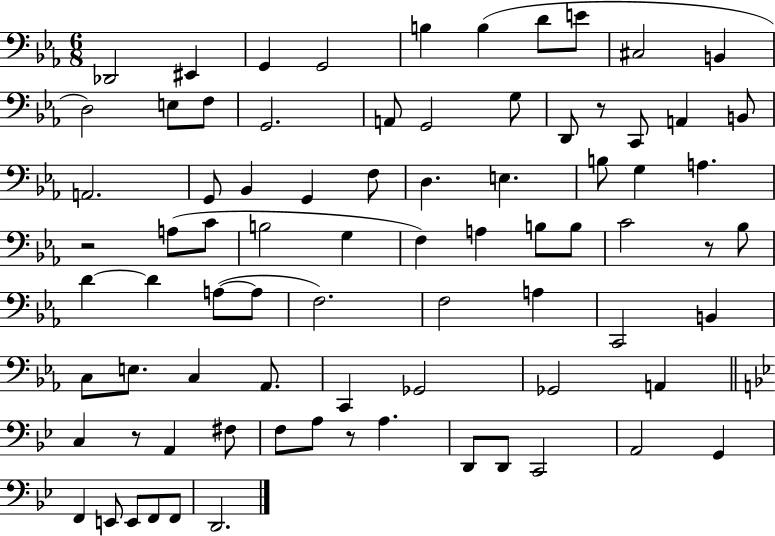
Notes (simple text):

Db2/h E#2/q G2/q G2/h B3/q B3/q D4/e E4/e C#3/h B2/q D3/h E3/e F3/e G2/h. A2/e G2/h G3/e D2/e R/e C2/e A2/q B2/e A2/h. G2/e Bb2/q G2/q F3/e D3/q. E3/q. B3/e G3/q A3/q. R/h A3/e C4/e B3/h G3/q F3/q A3/q B3/e B3/e C4/h R/e Bb3/e D4/q D4/q A3/e A3/e F3/h. F3/h A3/q C2/h B2/q C3/e E3/e. C3/q Ab2/e. C2/q Gb2/h Gb2/h A2/q C3/q R/e A2/q F#3/e F3/e A3/e R/e A3/q. D2/e D2/e C2/h A2/h G2/q F2/q E2/e E2/e F2/e F2/e D2/h.